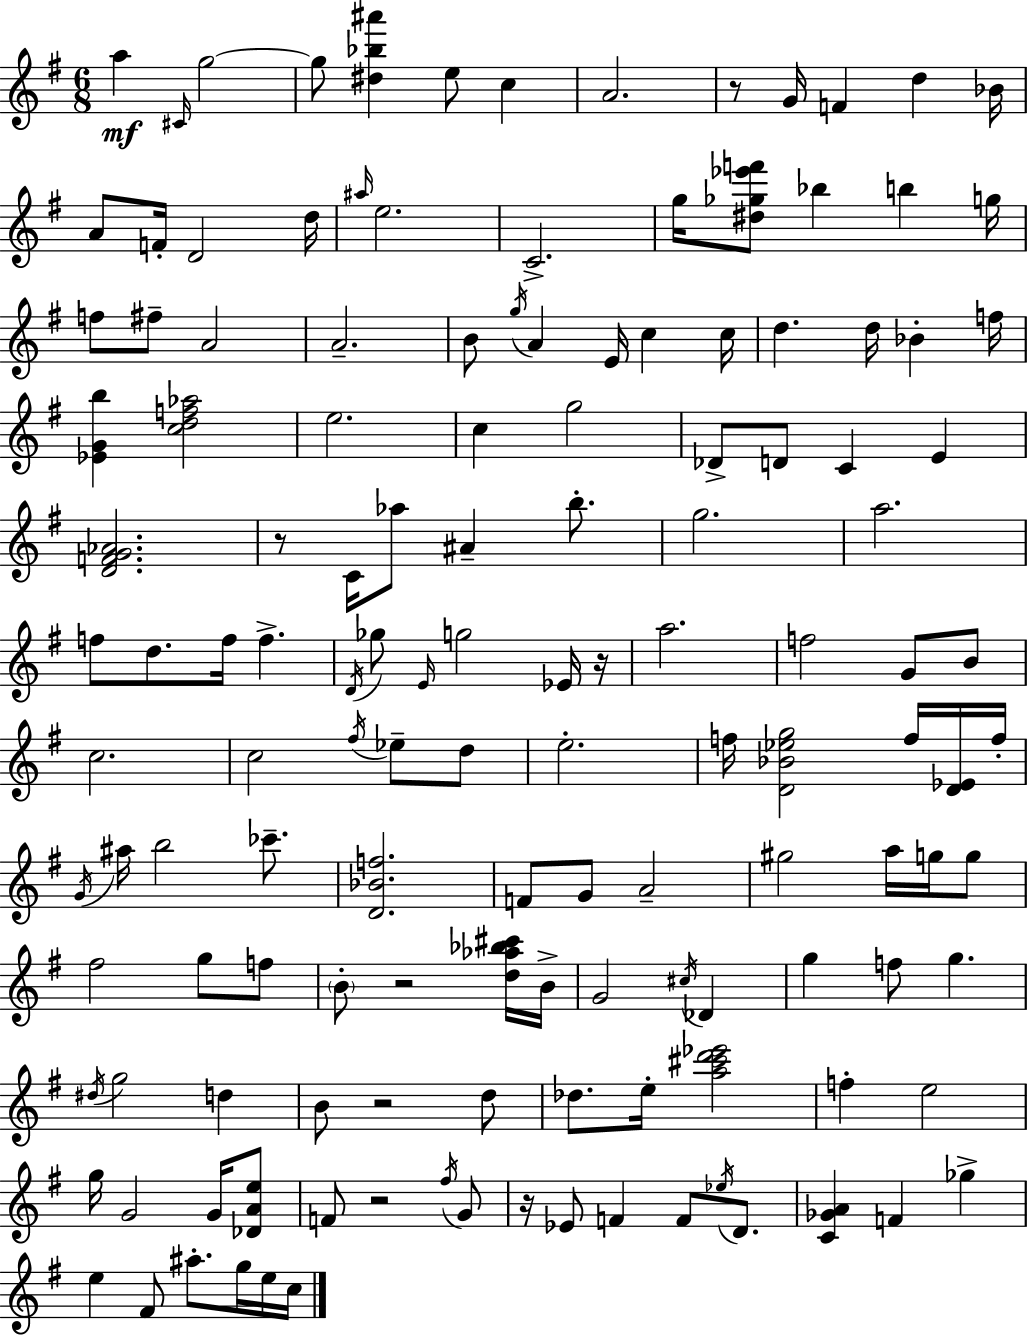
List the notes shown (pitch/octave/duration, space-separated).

A5/q {C#4/s} G5/h G5/e [D#5,Bb5,A#6]/q E5/e C5/q A4/h. R/e G4/s F4/q D5/q Bb4/s A4/e F4/s D4/h D5/s {A#5/s} E5/h. C4/h. G5/s [D#5,Gb5,Eb6,F6]/e Bb5/q B5/q G5/s F5/e F#5/e A4/h A4/h. B4/e {G5/s} A4/q E4/s C5/q C5/s D5/q. D5/s Bb4/q F5/s [Eb4,G4,B5]/q [C5,D5,F5,Ab5]/h E5/h. C5/q G5/h Db4/e D4/e C4/q E4/q [D4,F4,G4,Ab4]/h. R/e C4/s Ab5/e A#4/q B5/e. G5/h. A5/h. F5/e D5/e. F5/s F5/q. {D4/s} Gb5/e {E4/s} G5/h Eb4/s R/s A5/h. F5/h G4/e B4/e C5/h. C5/h {F#5/s} Eb5/e D5/e E5/h. F5/s [D4,Bb4,Eb5,G5]/h F5/s [D4,Eb4]/s F5/s {G4/s} A#5/s B5/h Cb6/e. [D4,Bb4,F5]/h. F4/e G4/e A4/h G#5/h A5/s G5/s G5/e F#5/h G5/e F5/e B4/e R/h [D5,Ab5,Bb5,C#6]/s B4/s G4/h {C#5/s} Db4/q G5/q F5/e G5/q. {D#5/s} G5/h D5/q B4/e R/h D5/e Db5/e. E5/s [A5,C#6,D6,Eb6]/h F5/q E5/h G5/s G4/h G4/s [Db4,A4,E5]/e F4/e R/h {F#5/s} G4/e R/s Eb4/e F4/q F4/e {Eb5/s} D4/e. [C4,Gb4,A4]/q F4/q Gb5/q E5/q F#4/e A#5/e. G5/s E5/s C5/s